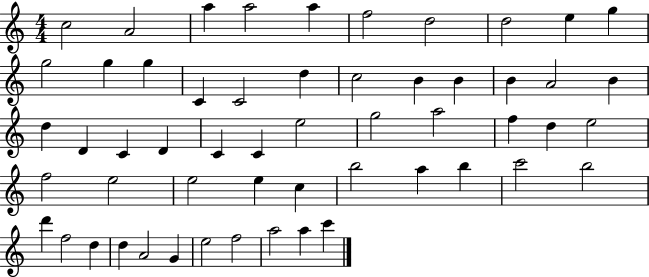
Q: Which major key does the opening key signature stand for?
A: C major